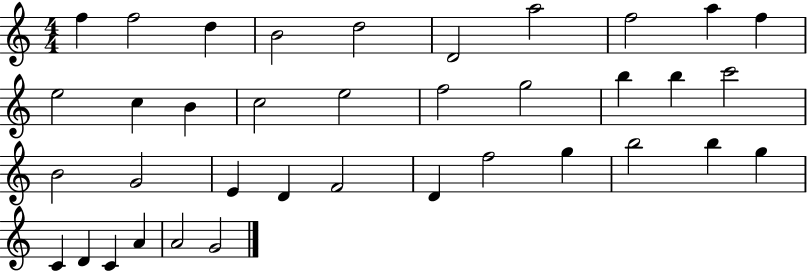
{
  \clef treble
  \numericTimeSignature
  \time 4/4
  \key c \major
  f''4 f''2 d''4 | b'2 d''2 | d'2 a''2 | f''2 a''4 f''4 | \break e''2 c''4 b'4 | c''2 e''2 | f''2 g''2 | b''4 b''4 c'''2 | \break b'2 g'2 | e'4 d'4 f'2 | d'4 f''2 g''4 | b''2 b''4 g''4 | \break c'4 d'4 c'4 a'4 | a'2 g'2 | \bar "|."
}